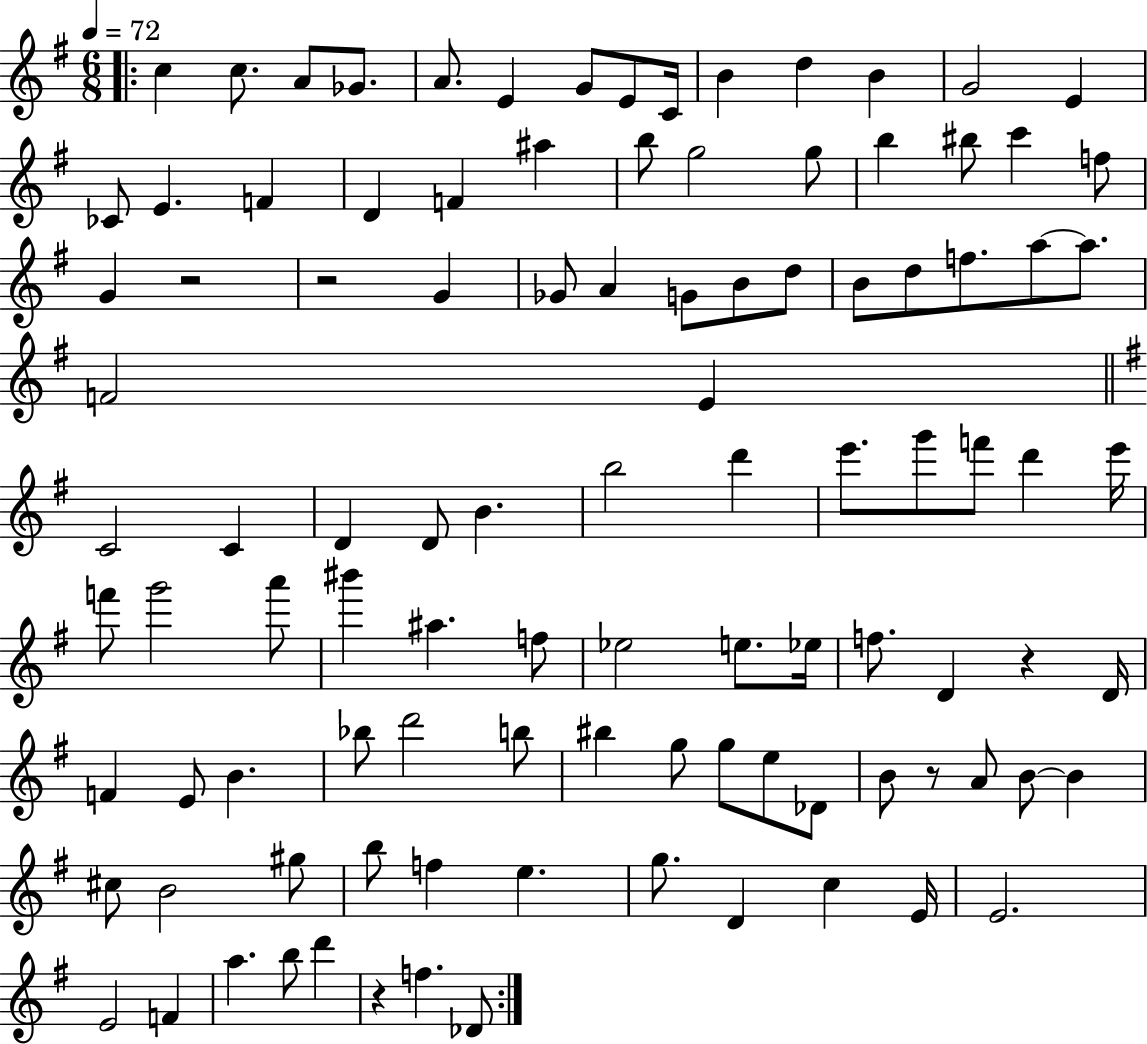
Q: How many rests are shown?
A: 5